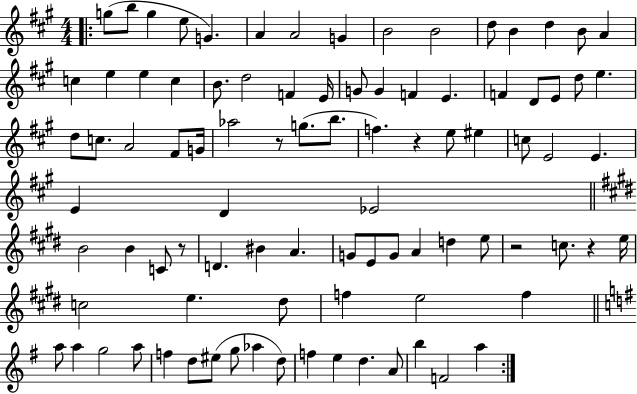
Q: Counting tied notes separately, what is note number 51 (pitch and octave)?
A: B4